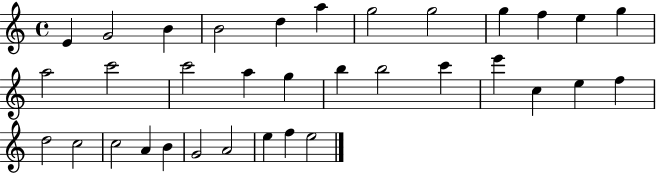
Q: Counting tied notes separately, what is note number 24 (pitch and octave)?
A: F5